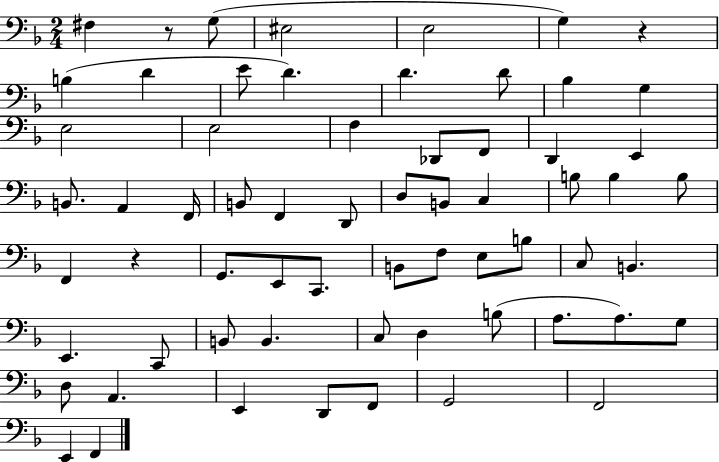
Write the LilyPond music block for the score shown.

{
  \clef bass
  \numericTimeSignature
  \time 2/4
  \key f \major
  fis4 r8 g8( | eis2 | e2 | g4) r4 | \break b4( d'4 | e'8 d'4.) | d'4. d'8 | bes4 g4 | \break e2 | e2 | f4 des,8 f,8 | d,4 e,4 | \break b,8. a,4 f,16 | b,8 f,4 d,8 | d8 b,8 c4 | b8 b4 b8 | \break f,4 r4 | g,8. e,8 c,8. | b,8 f8 e8 b8 | c8 b,4. | \break e,4. c,8 | b,8 b,4. | c8 d4 b8( | a8. a8.) g8 | \break d8 a,4. | e,4 d,8 f,8 | g,2 | f,2 | \break e,4 f,4 | \bar "|."
}